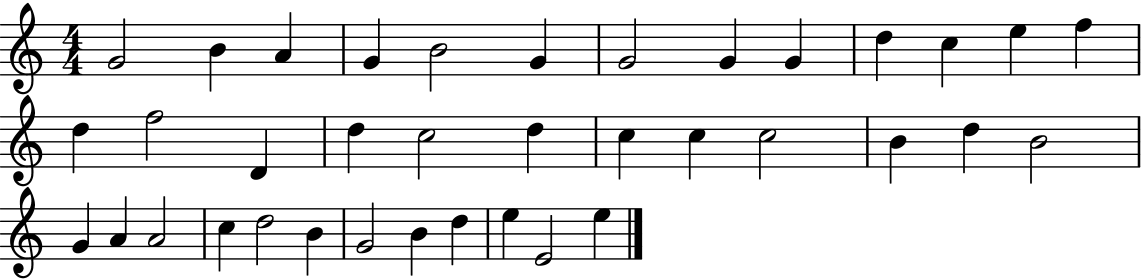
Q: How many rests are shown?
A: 0